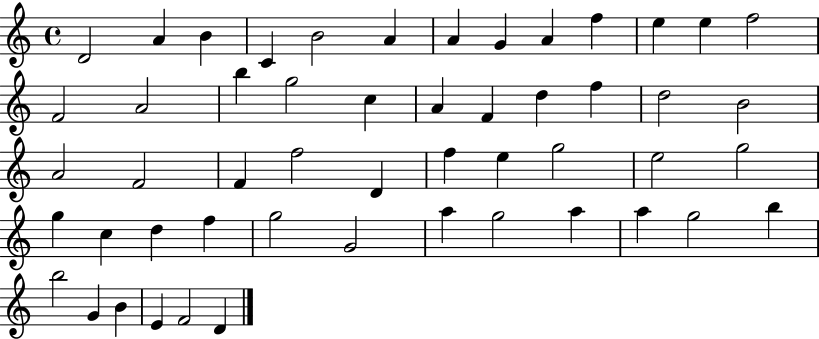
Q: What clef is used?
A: treble